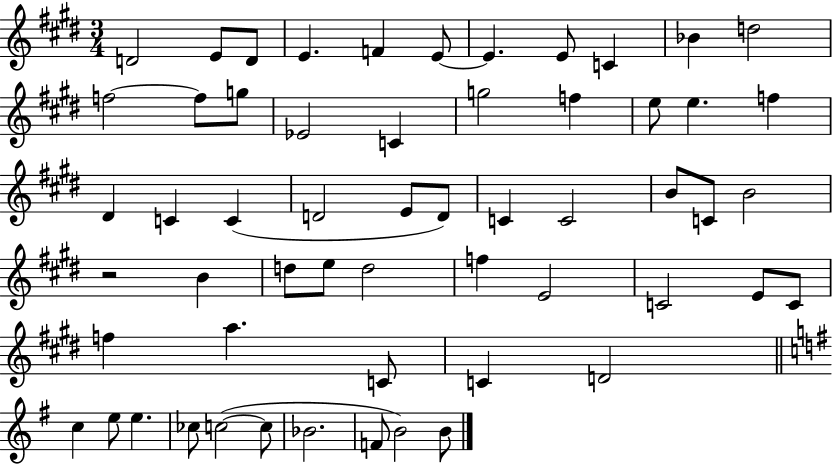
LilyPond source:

{
  \clef treble
  \numericTimeSignature
  \time 3/4
  \key e \major
  d'2 e'8 d'8 | e'4. f'4 e'8~ | e'4. e'8 c'4 | bes'4 d''2 | \break f''2~ f''8 g''8 | ees'2 c'4 | g''2 f''4 | e''8 e''4. f''4 | \break dis'4 c'4 c'4( | d'2 e'8 d'8) | c'4 c'2 | b'8 c'8 b'2 | \break r2 b'4 | d''8 e''8 d''2 | f''4 e'2 | c'2 e'8 c'8 | \break f''4 a''4. c'8 | c'4 d'2 | \bar "||" \break \key e \minor c''4 e''8 e''4. | ces''8 c''2~( c''8 | bes'2. | f'8 b'2) b'8 | \break \bar "|."
}